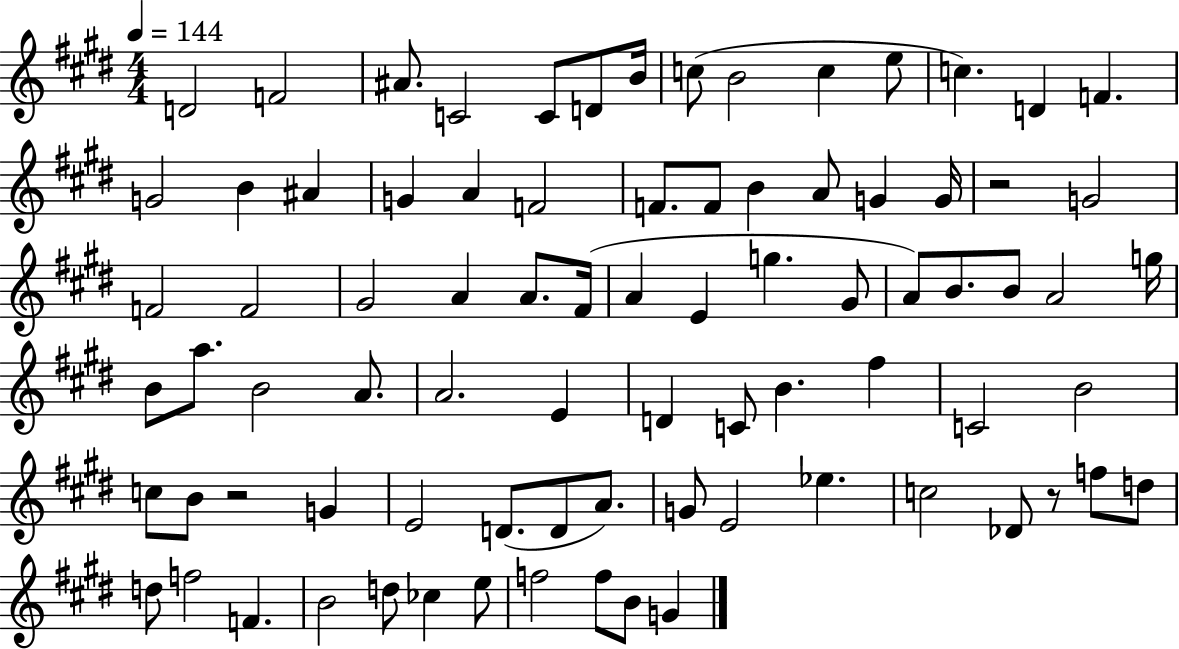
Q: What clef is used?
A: treble